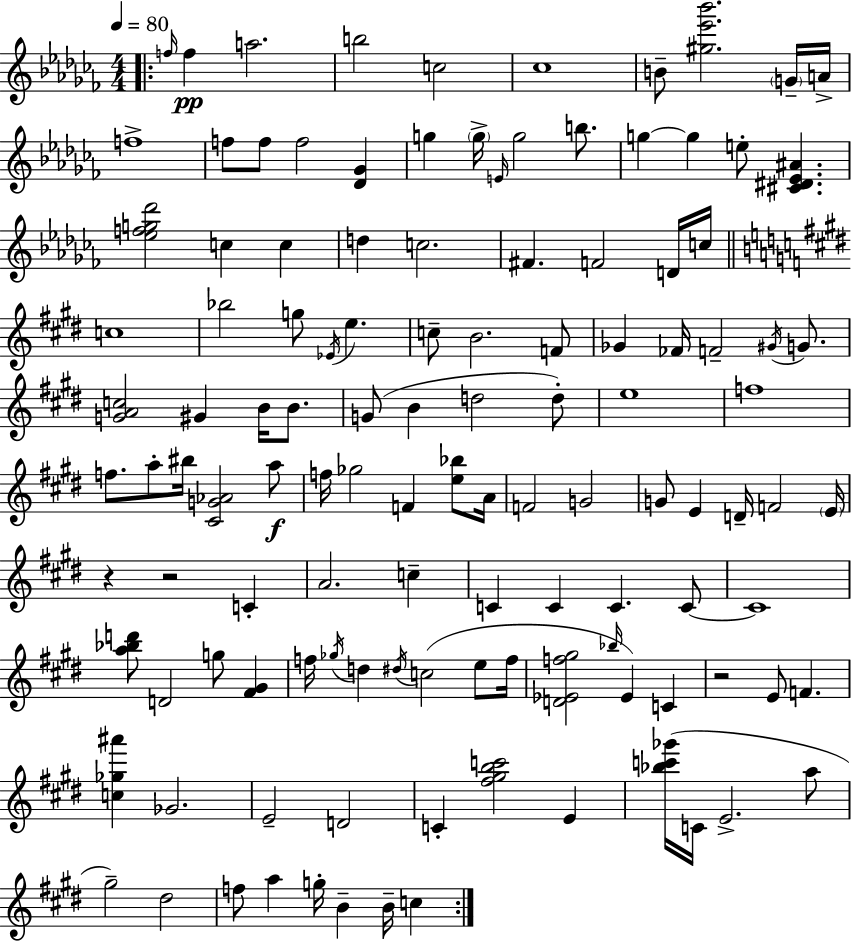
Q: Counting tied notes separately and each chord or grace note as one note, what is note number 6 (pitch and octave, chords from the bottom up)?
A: Cb5